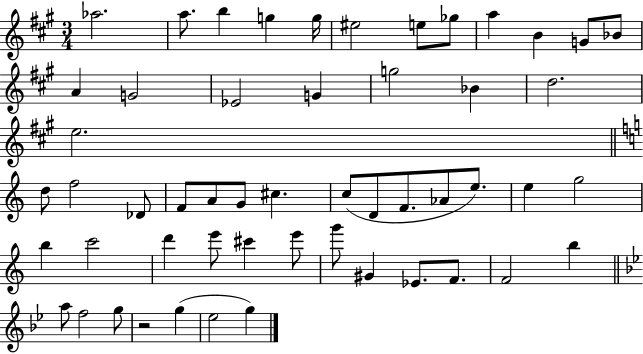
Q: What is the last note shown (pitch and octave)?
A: G5